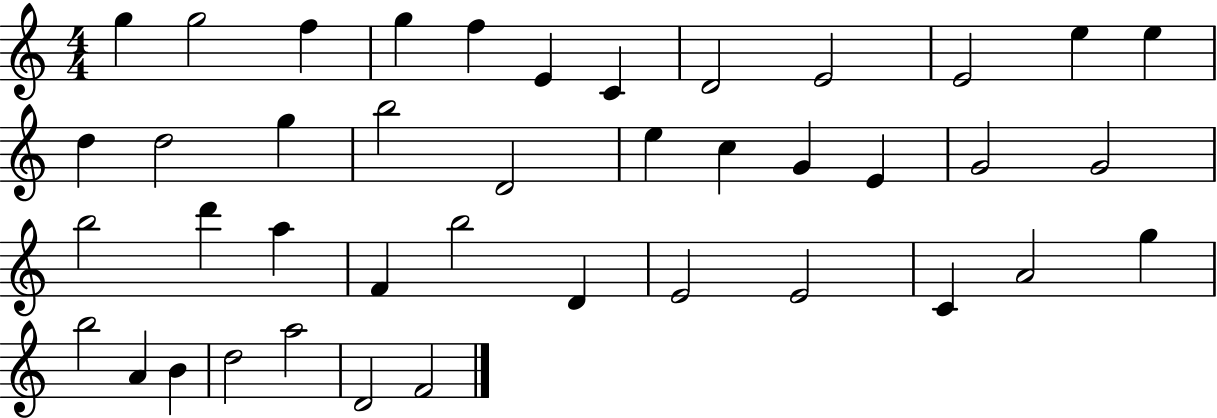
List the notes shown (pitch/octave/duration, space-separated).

G5/q G5/h F5/q G5/q F5/q E4/q C4/q D4/h E4/h E4/h E5/q E5/q D5/q D5/h G5/q B5/h D4/h E5/q C5/q G4/q E4/q G4/h G4/h B5/h D6/q A5/q F4/q B5/h D4/q E4/h E4/h C4/q A4/h G5/q B5/h A4/q B4/q D5/h A5/h D4/h F4/h